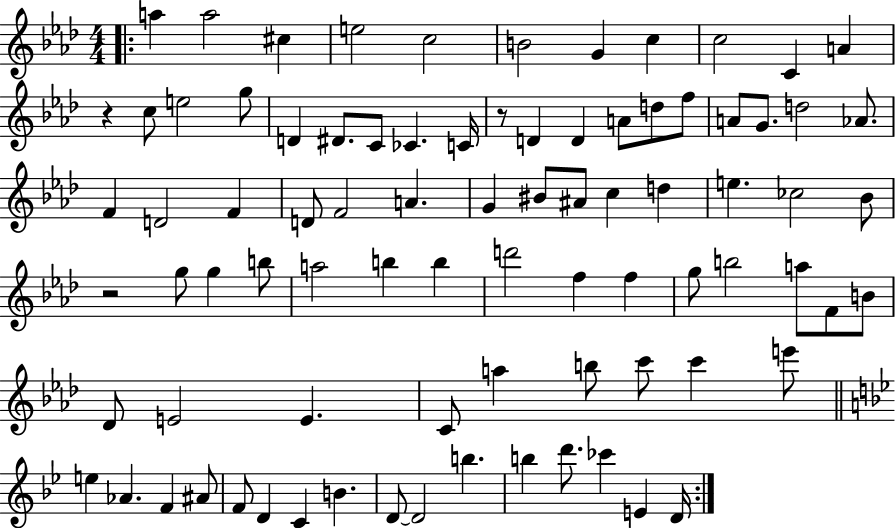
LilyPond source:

{
  \clef treble
  \numericTimeSignature
  \time 4/4
  \key aes \major
  \repeat volta 2 { \bar ".|:" a''4 a''2 cis''4 | e''2 c''2 | b'2 g'4 c''4 | c''2 c'4 a'4 | \break r4 c''8 e''2 g''8 | d'4 dis'8. c'8 ces'4. c'16 | r8 d'4 d'4 a'8 d''8 f''8 | a'8 g'8. d''2 aes'8. | \break f'4 d'2 f'4 | d'8 f'2 a'4. | g'4 bis'8 ais'8 c''4 d''4 | e''4. ces''2 bes'8 | \break r2 g''8 g''4 b''8 | a''2 b''4 b''4 | d'''2 f''4 f''4 | g''8 b''2 a''8 f'8 b'8 | \break des'8 e'2 e'4. | c'8 a''4 b''8 c'''8 c'''4 e'''8 | \bar "||" \break \key bes \major e''4 aes'4. f'4 ais'8 | f'8 d'4 c'4 b'4. | d'8~ d'2 b''4. | b''4 d'''8. ces'''4 e'4 d'16 | \break }
}